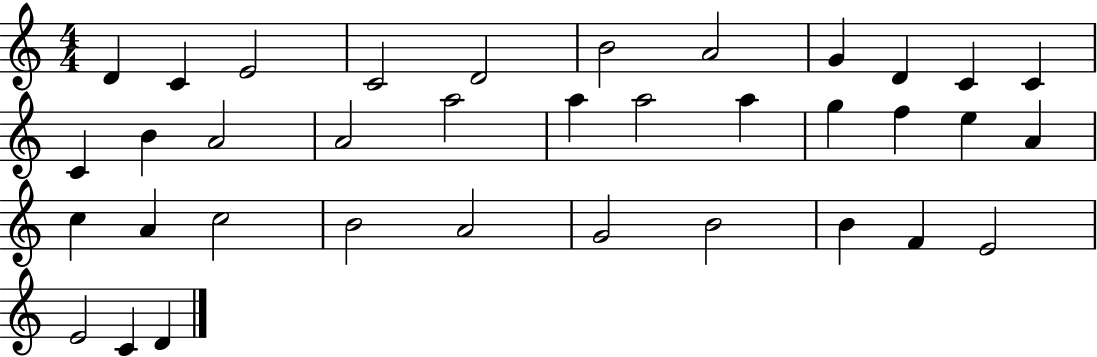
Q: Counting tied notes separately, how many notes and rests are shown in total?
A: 36